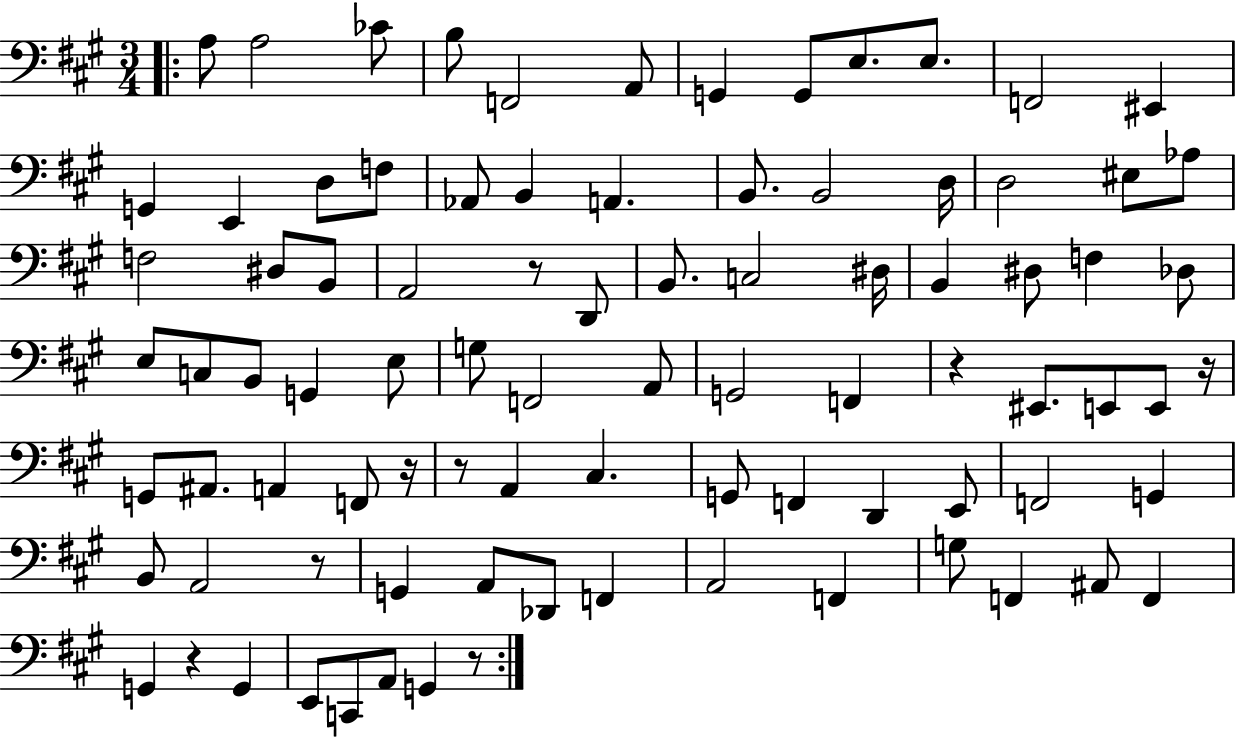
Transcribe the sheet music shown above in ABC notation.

X:1
T:
M:3/4
L:1/8
K:A clef=bass
|: A, A,4 _C | B, =F,,4 A,, | =G,,2 =G,, E,3/2 E,3/2 | =F,,4 ^E,,2 |
=G,,2 E,,2 D, =F, | _A,, B,,2 =A,,3 | B,,3/2 B,,4 D,/2 | D,4 ^E, _A, |
=F,4 ^D, B,, | A,,4 z D,, | B,,3/2 =C,4 ^D,/2 | B,,2 ^D, =F,2 _D, |
E, =C, B,, =G,,2 E, | =G, =F,,4 A,, | =G,,4 =F,,2 | z2 ^E,,3/2 =E,, =E,, z/2 |
=G,, ^A,,3/2 =A,,2 =F,, z/2 | z A,,2 C,3 | =G,, =F,,2 D,,2 E,, | =F,,4 =G,,2 |
B,, A,,4 z | =G,,2 A,, _D,, =F,,2 | A,,4 =F,,2 | =G, =F,,2 ^A,, =F,,2 |
=G,,2 z2 =G,,2 | E,, =C,, A,, =G,,2 z :|